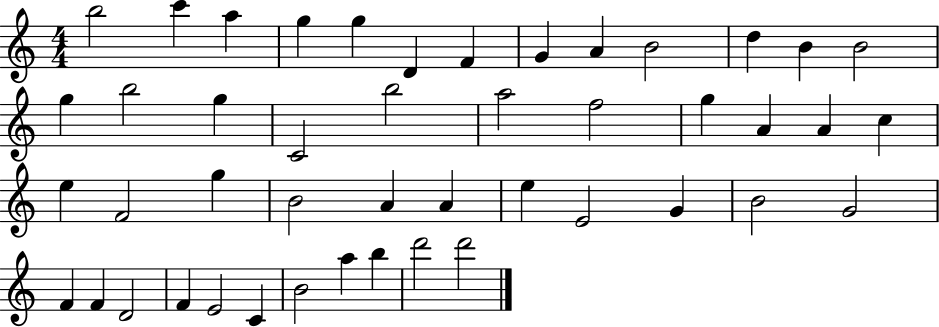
{
  \clef treble
  \numericTimeSignature
  \time 4/4
  \key c \major
  b''2 c'''4 a''4 | g''4 g''4 d'4 f'4 | g'4 a'4 b'2 | d''4 b'4 b'2 | \break g''4 b''2 g''4 | c'2 b''2 | a''2 f''2 | g''4 a'4 a'4 c''4 | \break e''4 f'2 g''4 | b'2 a'4 a'4 | e''4 e'2 g'4 | b'2 g'2 | \break f'4 f'4 d'2 | f'4 e'2 c'4 | b'2 a''4 b''4 | d'''2 d'''2 | \break \bar "|."
}